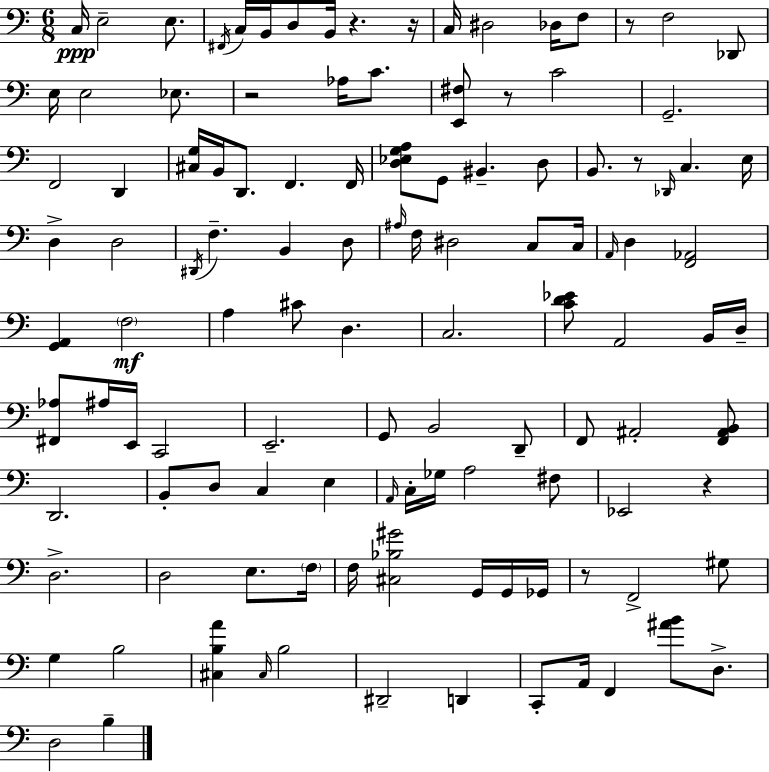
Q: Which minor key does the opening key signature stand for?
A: A minor